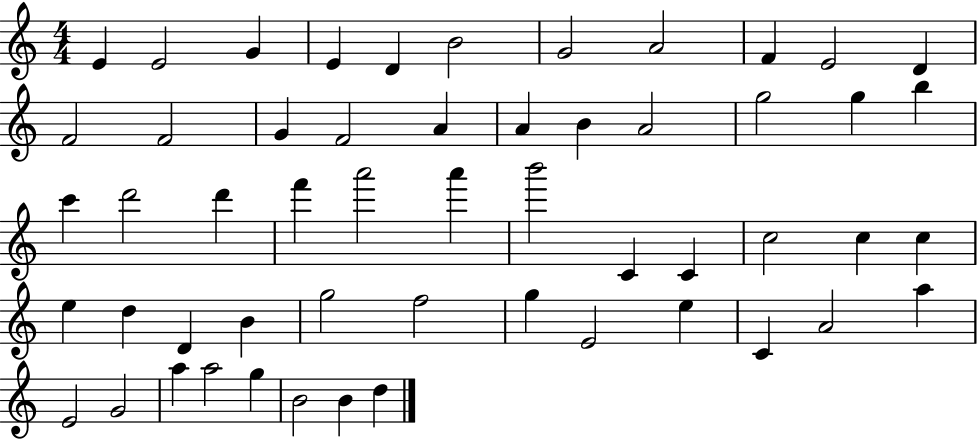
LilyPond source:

{
  \clef treble
  \numericTimeSignature
  \time 4/4
  \key c \major
  e'4 e'2 g'4 | e'4 d'4 b'2 | g'2 a'2 | f'4 e'2 d'4 | \break f'2 f'2 | g'4 f'2 a'4 | a'4 b'4 a'2 | g''2 g''4 b''4 | \break c'''4 d'''2 d'''4 | f'''4 a'''2 a'''4 | b'''2 c'4 c'4 | c''2 c''4 c''4 | \break e''4 d''4 d'4 b'4 | g''2 f''2 | g''4 e'2 e''4 | c'4 a'2 a''4 | \break e'2 g'2 | a''4 a''2 g''4 | b'2 b'4 d''4 | \bar "|."
}